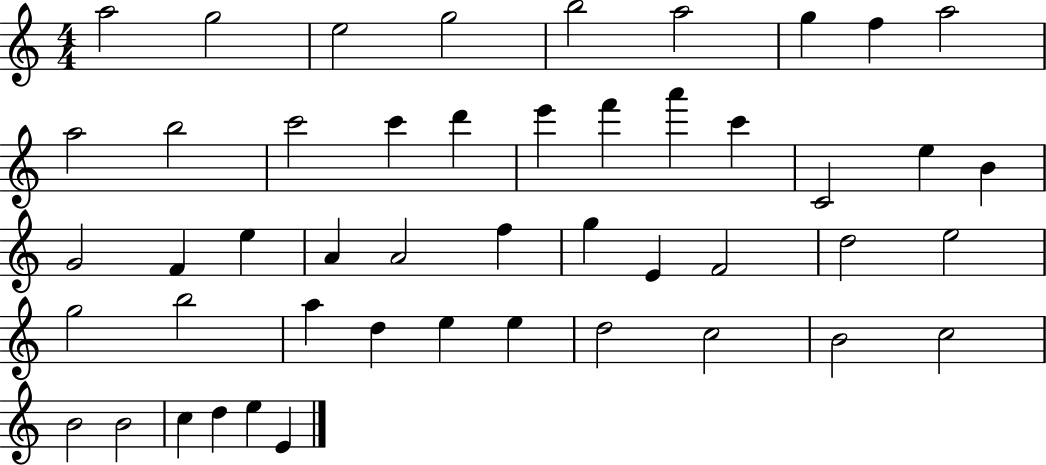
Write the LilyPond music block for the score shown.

{
  \clef treble
  \numericTimeSignature
  \time 4/4
  \key c \major
  a''2 g''2 | e''2 g''2 | b''2 a''2 | g''4 f''4 a''2 | \break a''2 b''2 | c'''2 c'''4 d'''4 | e'''4 f'''4 a'''4 c'''4 | c'2 e''4 b'4 | \break g'2 f'4 e''4 | a'4 a'2 f''4 | g''4 e'4 f'2 | d''2 e''2 | \break g''2 b''2 | a''4 d''4 e''4 e''4 | d''2 c''2 | b'2 c''2 | \break b'2 b'2 | c''4 d''4 e''4 e'4 | \bar "|."
}